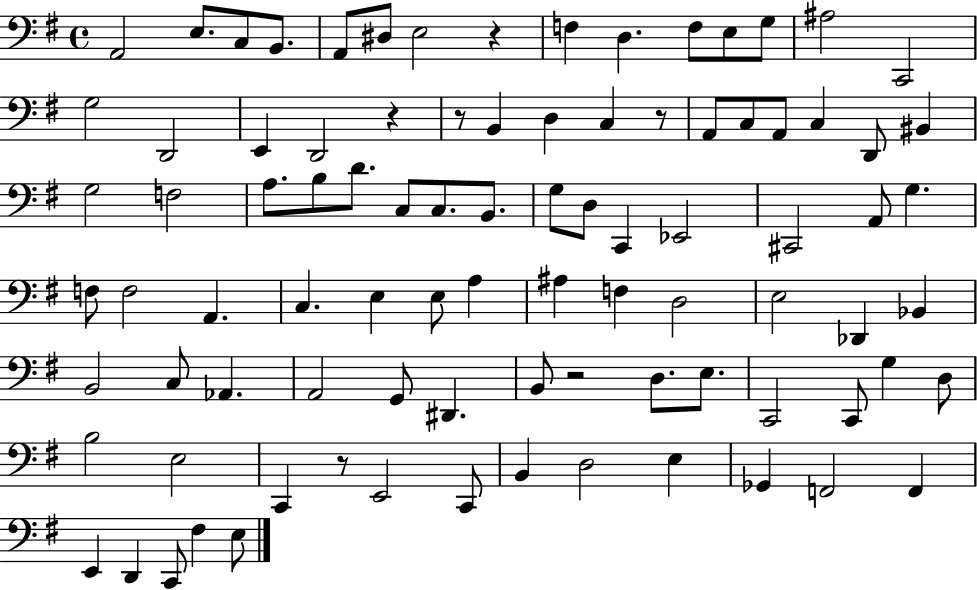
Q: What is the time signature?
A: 4/4